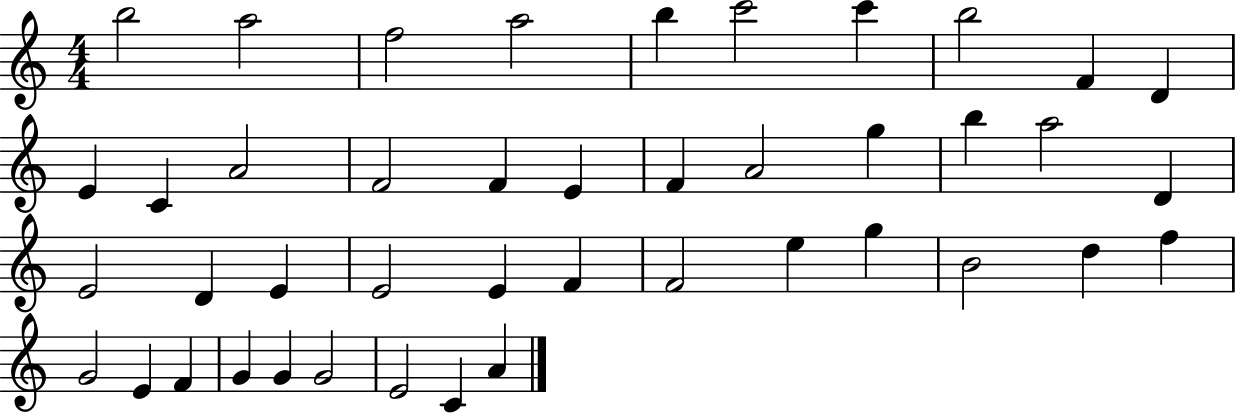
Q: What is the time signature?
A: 4/4